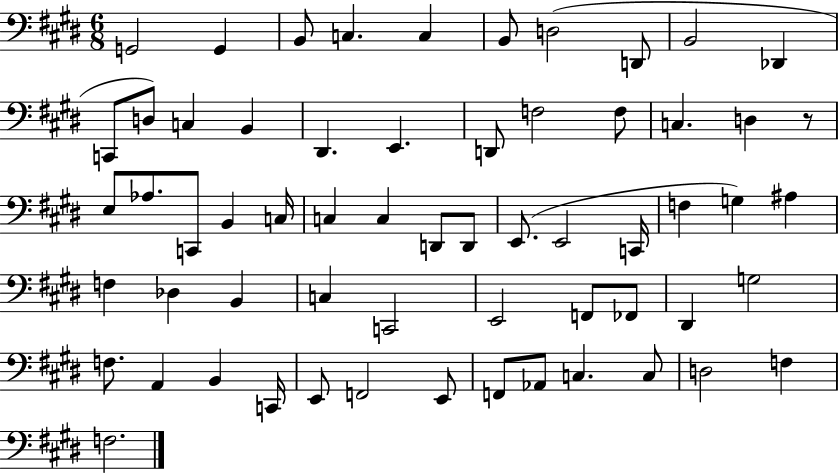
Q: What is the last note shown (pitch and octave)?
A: F3